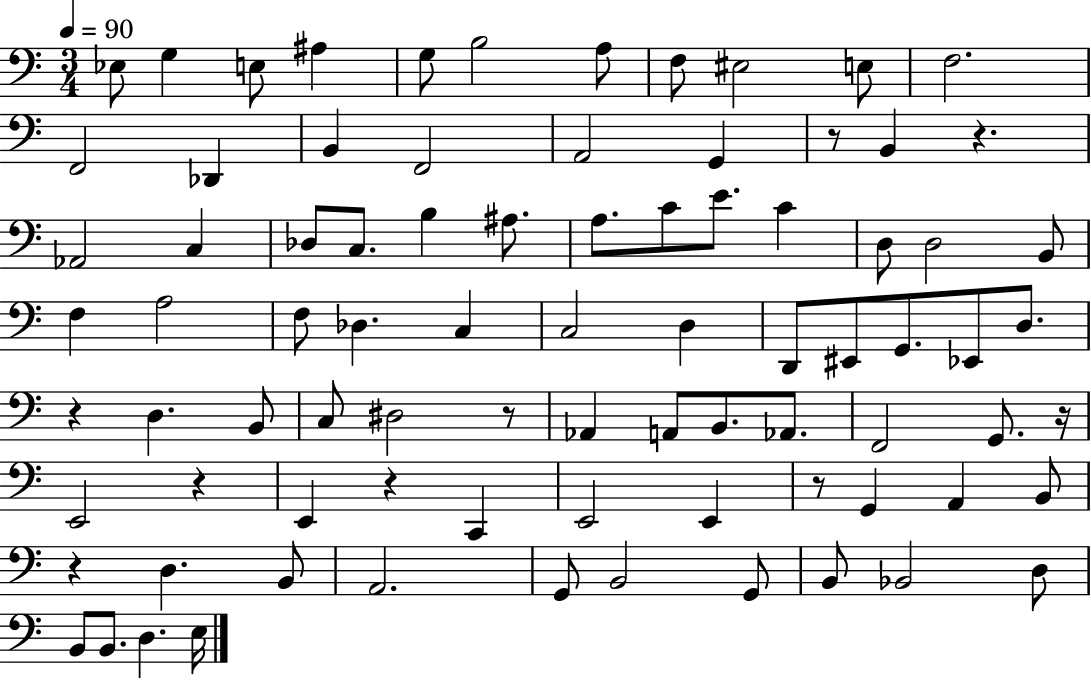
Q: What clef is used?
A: bass